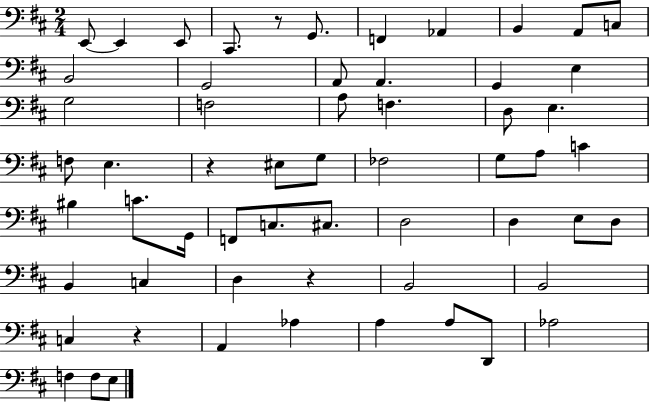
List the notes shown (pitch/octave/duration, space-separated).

E2/e E2/q E2/e C#2/e. R/e G2/e. F2/q Ab2/q B2/q A2/e C3/e B2/h G2/h A2/e A2/q. G2/q E3/q G3/h F3/h A3/e F3/q. D3/e E3/q. F3/e E3/q. R/q E#3/e G3/e Fb3/h G3/e A3/e C4/q B#3/q C4/e. G2/s F2/e C3/e. C#3/e. D3/h D3/q E3/e D3/e B2/q C3/q D3/q R/q B2/h B2/h C3/q R/q A2/q Ab3/q A3/q A3/e D2/e Ab3/h F3/q F3/e E3/e